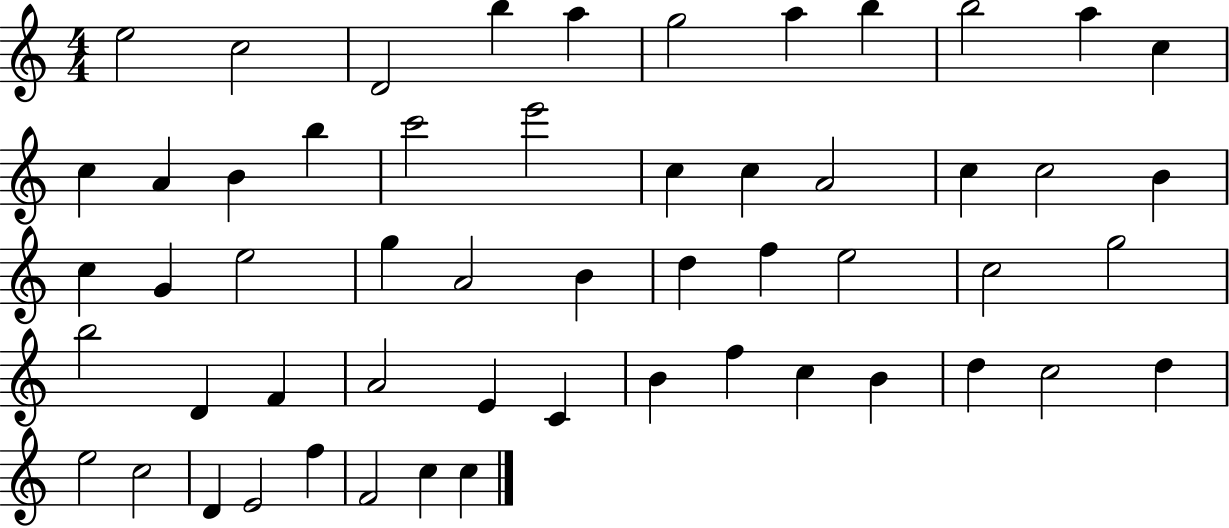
X:1
T:
M:4/4
L:1/8
K:C
e4 c4 | D4 b2 a2 | g4 a2 b2 | b4 a2 c2 |
c2 A2 B2 b2 | c'4 e'4 | c2 c2 A4 | c2 c4 B2 |
c2 G2 e4 | g2 A4 B2 | d2 f2 e4 | c4 g4 |
b4 D2 F2 | A4 E2 C2 | B2 f2 c2 B2 | d2 c4 d2 |
e4 c4 | D2 E4 f2 | F4 c2 c2 |]